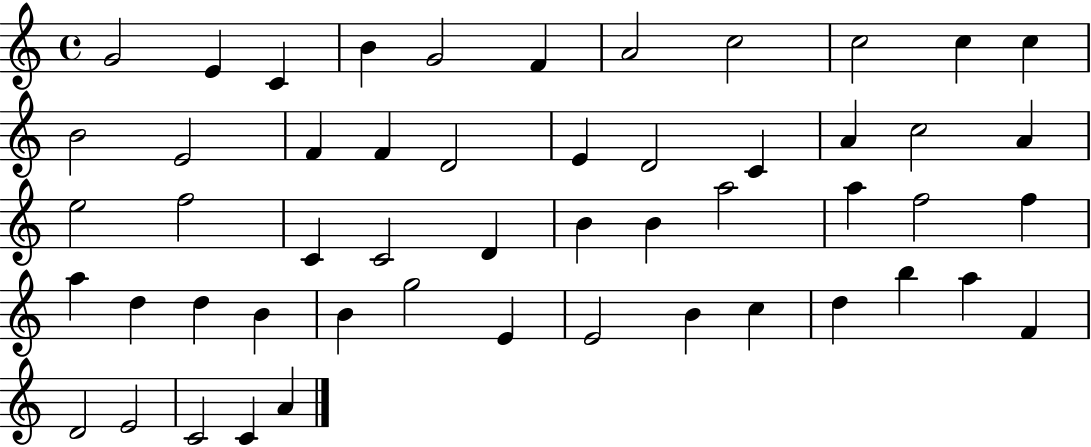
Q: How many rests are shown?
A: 0